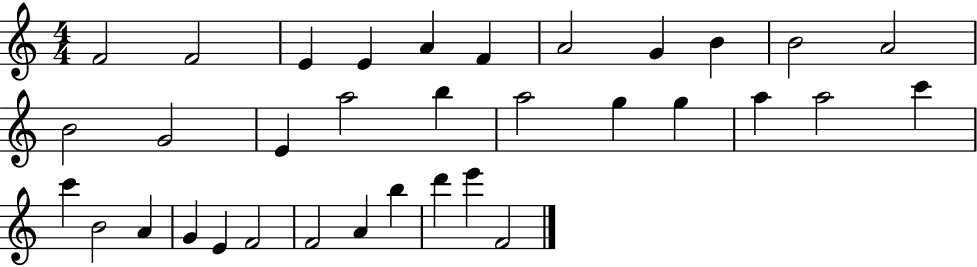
{
  \clef treble
  \numericTimeSignature
  \time 4/4
  \key c \major
  f'2 f'2 | e'4 e'4 a'4 f'4 | a'2 g'4 b'4 | b'2 a'2 | \break b'2 g'2 | e'4 a''2 b''4 | a''2 g''4 g''4 | a''4 a''2 c'''4 | \break c'''4 b'2 a'4 | g'4 e'4 f'2 | f'2 a'4 b''4 | d'''4 e'''4 f'2 | \break \bar "|."
}